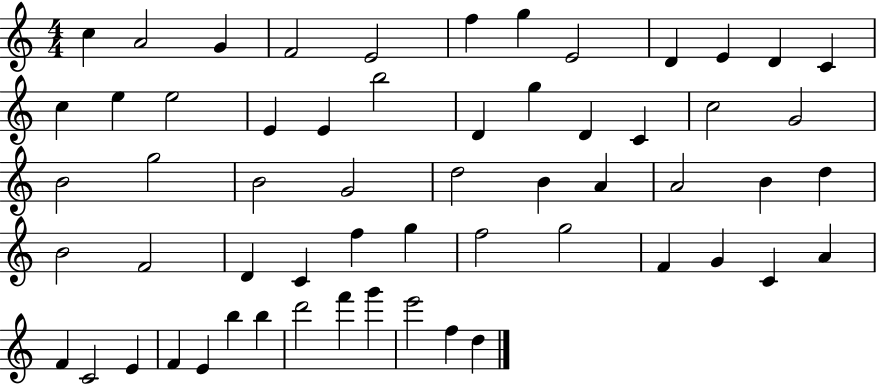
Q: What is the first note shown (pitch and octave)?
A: C5